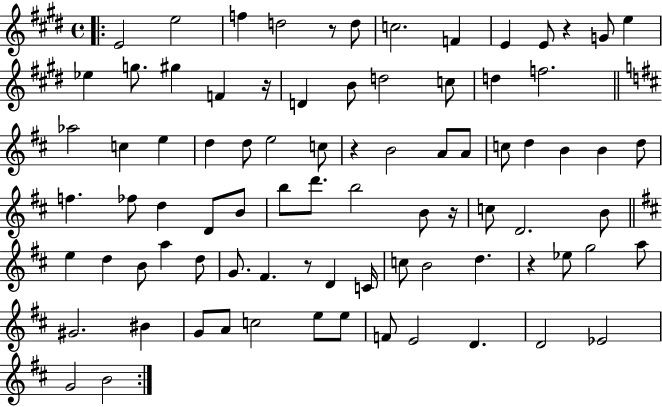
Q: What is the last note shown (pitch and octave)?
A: B4